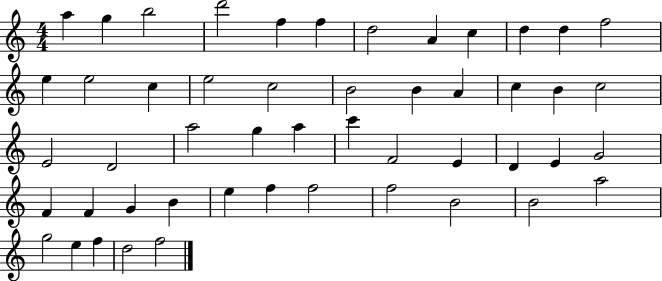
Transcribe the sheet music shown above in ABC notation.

X:1
T:
M:4/4
L:1/8
K:C
a2 g2 b4 | d'4 f2 f2 | d4 A2 c2 | d2 d2 f4 |
e2 e4 c2 | e4 c4 | B4 B2 A2 | c2 B2 c4 |
E4 D4 | a4 g2 a2 | c'2 F4 E2 | D2 E2 G4 |
F2 F2 G2 B2 | e2 f2 f4 | f4 B4 | B4 a4 |
g4 e2 f2 | d4 f4 |]